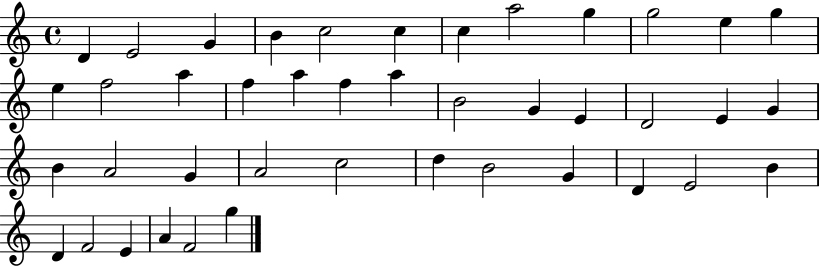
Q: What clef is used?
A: treble